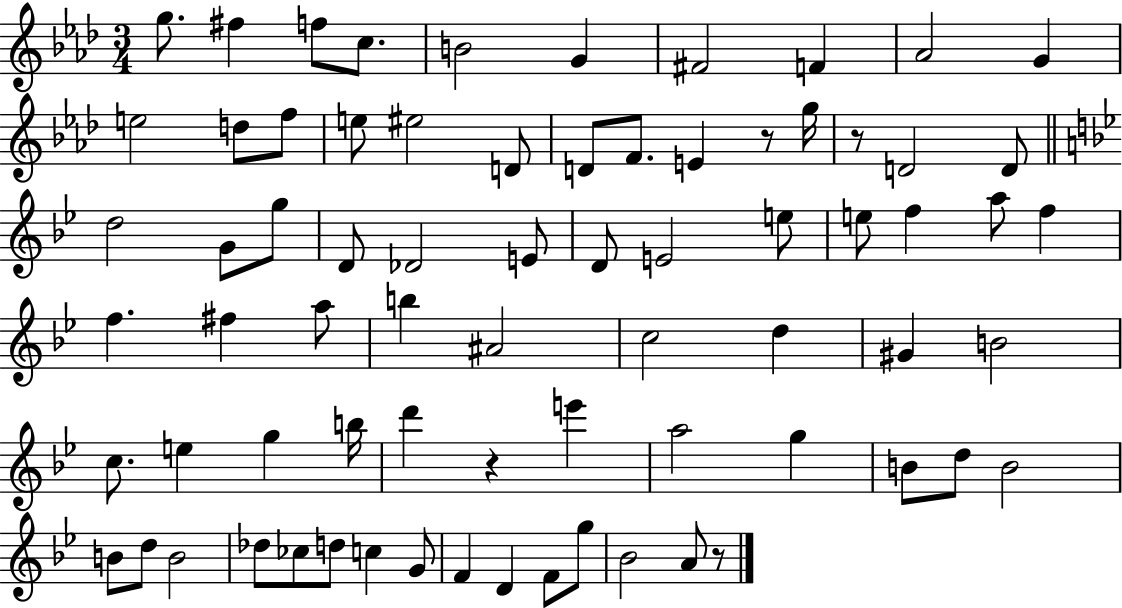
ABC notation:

X:1
T:
M:3/4
L:1/8
K:Ab
g3/2 ^f2 =f c3/2 | =B4 G2 | ^F4 =F2 | A4 G2 |
=e4 =d f | =e ^e4 =D | =D F3/2 =E2 z g/2 | z =D4 =D ||
K:Bb
d4 G g | D _D4 =E | D =E4 =e | =e f2 a f2 |
f3 ^f2 a | =b2 ^A4 | c4 d2 | ^G2 =B4 |
c3/2 =e2 g2 =b/2 | d'2 z2 =e'2 | a4 g2 | =B d =B4 |
=B d =B4 | _d _c =d =c2 G | F2 D2 F g | B4 A z |]